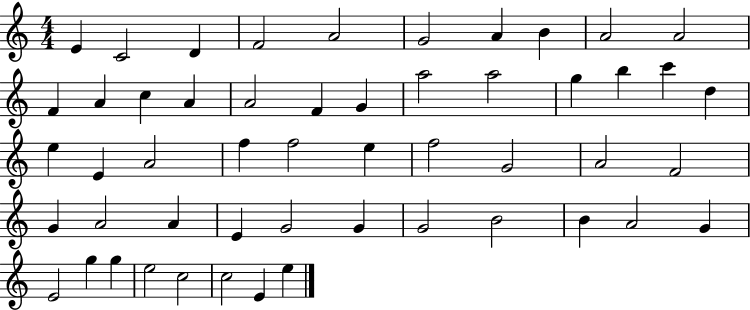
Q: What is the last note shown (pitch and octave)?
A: E5